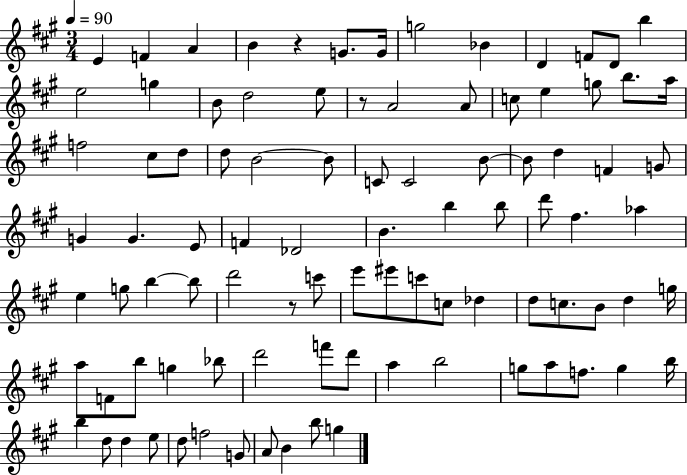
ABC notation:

X:1
T:
M:3/4
L:1/8
Q:1/4=90
K:A
E2 =F2 A2 | B2 z2 =G3/2 =G/2 | =g4 _B2 | D2 =F D b2 |
e4 =g2 | B d4 e | z A4 A | =c e2 =g b3/2 a/2 |
=f4 c d | d B4- B | =C =C4 B- | B d2 =F2 =G |
=G2 =G3 E | =F2 _D4 | B3 b2 b | d' f3 _a2 |
e2 =g b2- b | d'4 z =c' | e' ^e' =c' =c _d2 | d =c3/2 B d2 =g/2 |
a =F b =g2 _b | d'4 =f' d' | a2 b4 | =g a =f3/2 =g2 b/2 |
b2 d d2 e | d =f4 =G | A B2 b =g2 |]